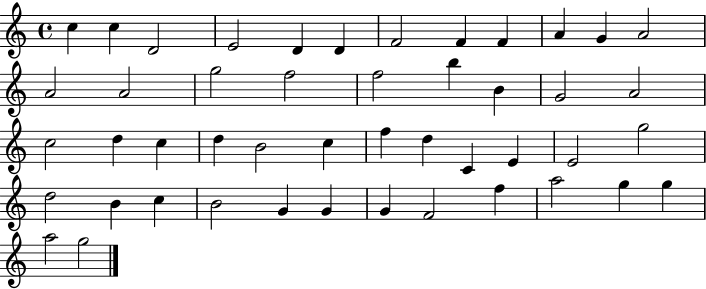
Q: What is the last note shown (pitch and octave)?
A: G5